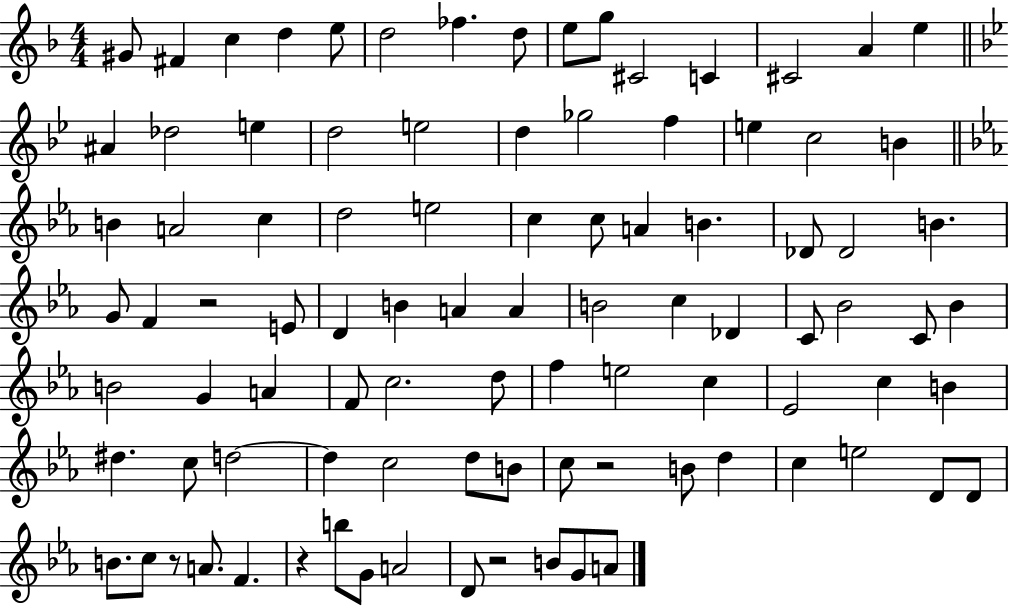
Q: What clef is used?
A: treble